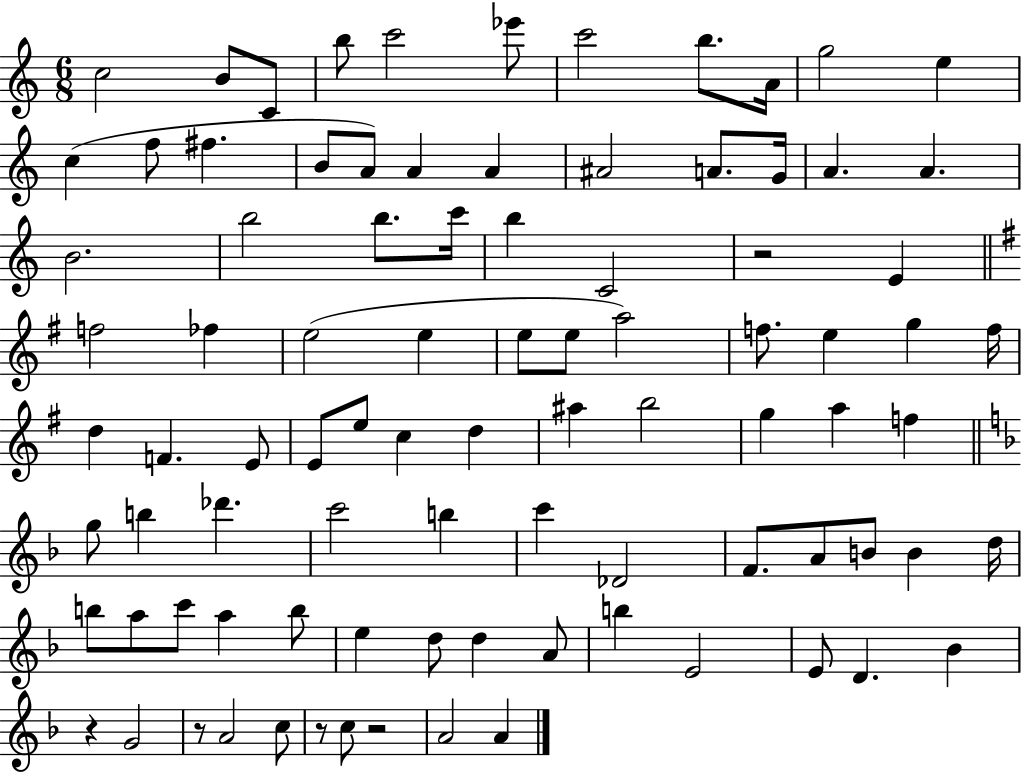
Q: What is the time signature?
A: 6/8